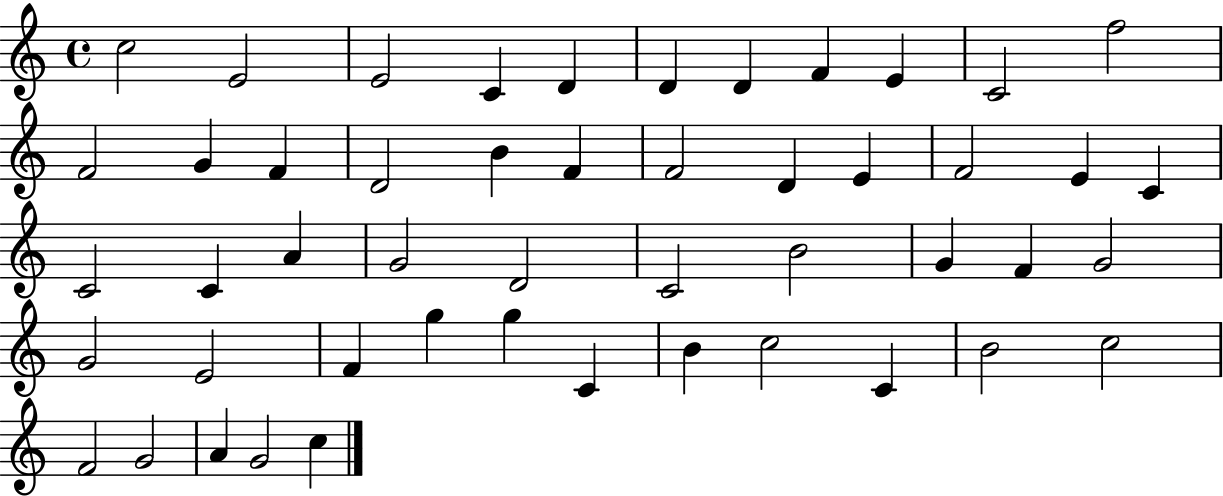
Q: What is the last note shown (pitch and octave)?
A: C5